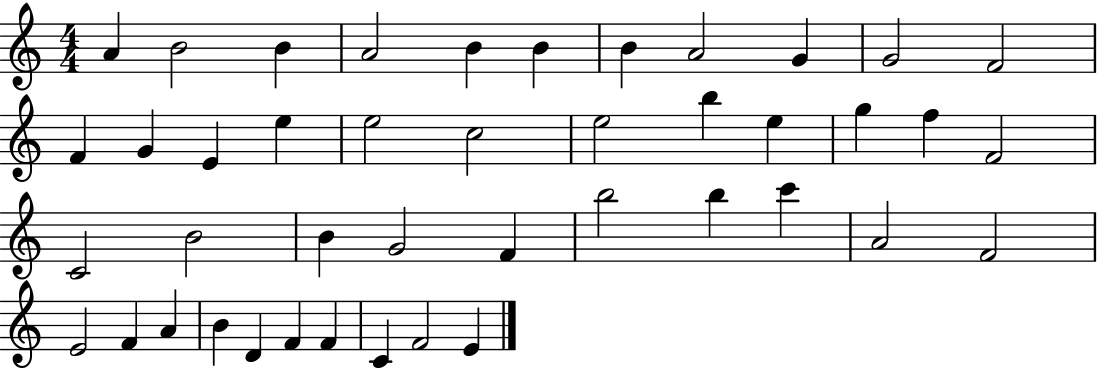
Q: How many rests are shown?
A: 0